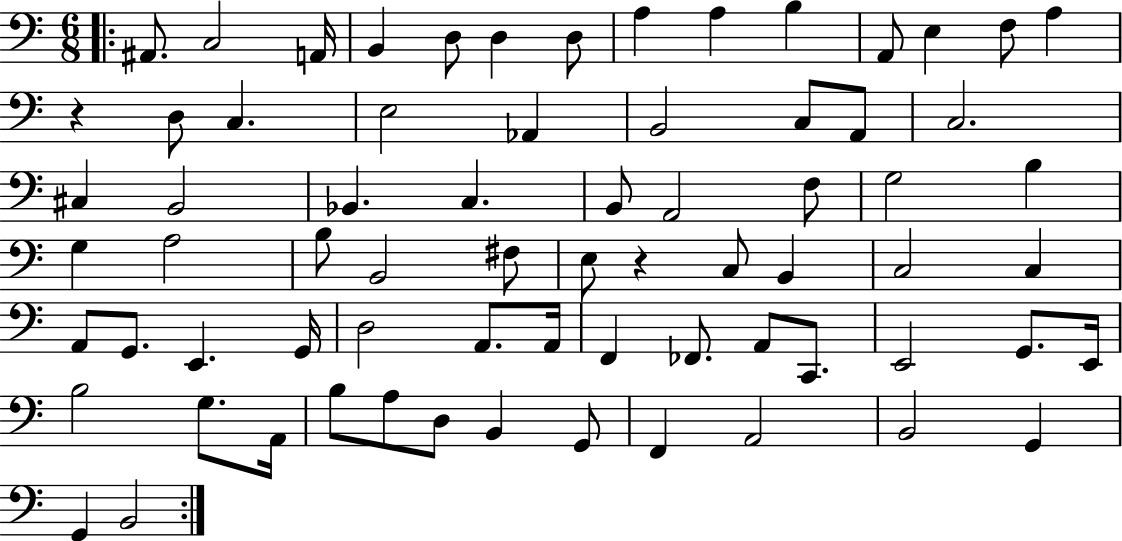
X:1
T:
M:6/8
L:1/8
K:C clef=bass
|: ^A,,3/2 C,4 =A,,/2 | B,,2 D, D,2 D, | A,2 A,2 B,2 | A,, E,2 F, A,2 |
z2 D, C,3 | E,4 _A,,2 | B,,4 C, A,, | C,6 |
^C,2 B,,4 | _B,,3 C,3 | B,, A,,4 F, | G,4 B,2 |
G,2 A,4 | B, B,,4 ^F, | E, z2 C, B,,2 | C,4 C,2 |
A,, G,,3/2 E,,3 G,,/2 | D,4 A,,3/2 A,,/2 | F,,2 _F,,3/2 A,, C,,3/2 | E,,4 G,,3/2 E,,/2 |
B,4 G,3/2 A,,/2 | B, A, D, B,,2 G,, | F,,2 A,,4 | B,,4 G,,2 |
G,,2 B,,4 :|